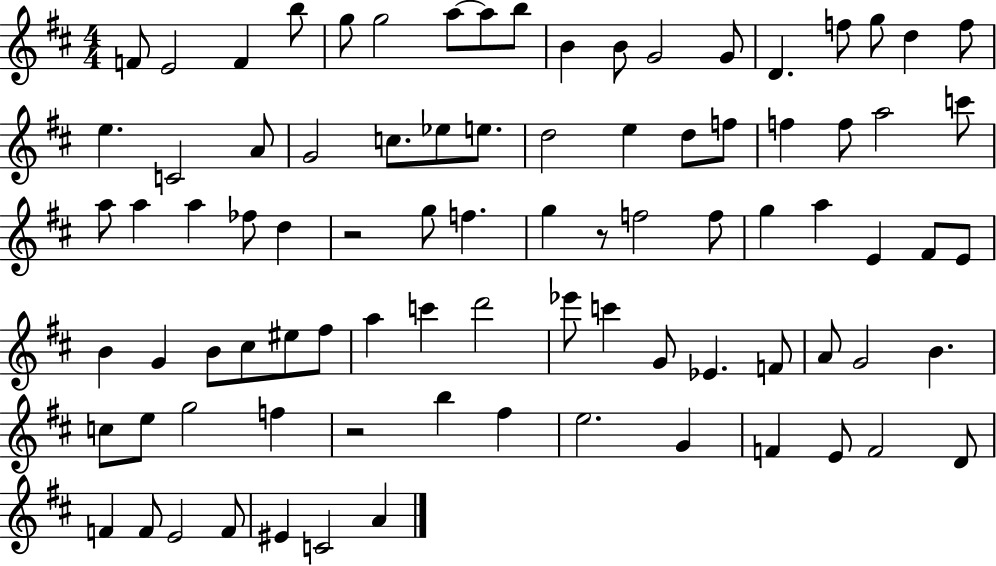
{
  \clef treble
  \numericTimeSignature
  \time 4/4
  \key d \major
  f'8 e'2 f'4 b''8 | g''8 g''2 a''8~ a''8 b''8 | b'4 b'8 g'2 g'8 | d'4. f''8 g''8 d''4 f''8 | \break e''4. c'2 a'8 | g'2 c''8. ees''8 e''8. | d''2 e''4 d''8 f''8 | f''4 f''8 a''2 c'''8 | \break a''8 a''4 a''4 fes''8 d''4 | r2 g''8 f''4. | g''4 r8 f''2 f''8 | g''4 a''4 e'4 fis'8 e'8 | \break b'4 g'4 b'8 cis''8 eis''8 fis''8 | a''4 c'''4 d'''2 | ees'''8 c'''4 g'8 ees'4. f'8 | a'8 g'2 b'4. | \break c''8 e''8 g''2 f''4 | r2 b''4 fis''4 | e''2. g'4 | f'4 e'8 f'2 d'8 | \break f'4 f'8 e'2 f'8 | eis'4 c'2 a'4 | \bar "|."
}